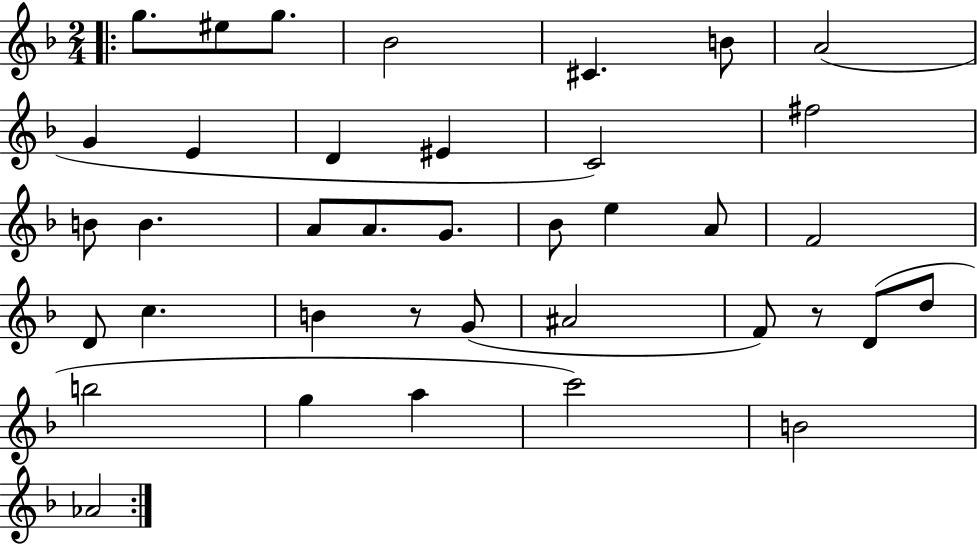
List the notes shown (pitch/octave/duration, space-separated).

G5/e. E#5/e G5/e. Bb4/h C#4/q. B4/e A4/h G4/q E4/q D4/q E#4/q C4/h F#5/h B4/e B4/q. A4/e A4/e. G4/e. Bb4/e E5/q A4/e F4/h D4/e C5/q. B4/q R/e G4/e A#4/h F4/e R/e D4/e D5/e B5/h G5/q A5/q C6/h B4/h Ab4/h